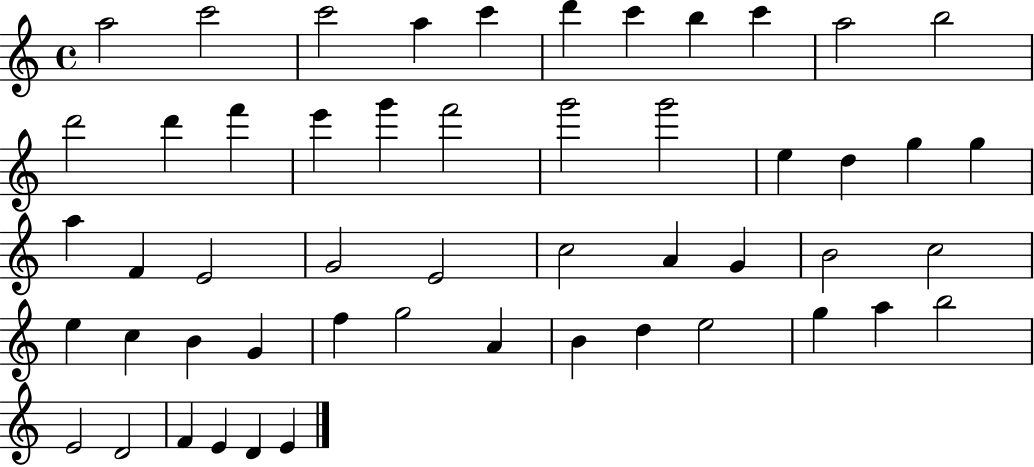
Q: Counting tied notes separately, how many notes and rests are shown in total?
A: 52